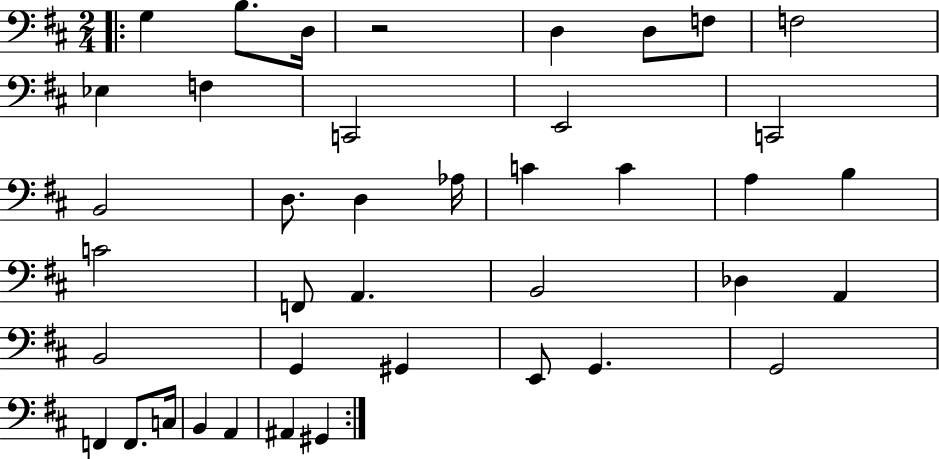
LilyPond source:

{
  \clef bass
  \numericTimeSignature
  \time 2/4
  \key d \major
  \repeat volta 2 { \bar ".|:" g4 b8. d16 | r2 | d4 d8 f8 | f2 | \break ees4 f4 | c,2 | e,2 | c,2 | \break b,2 | d8. d4 aes16 | c'4 c'4 | a4 b4 | \break c'2 | f,8 a,4. | b,2 | des4 a,4 | \break b,2 | g,4 gis,4 | e,8 g,4. | g,2 | \break f,4 f,8. c16 | b,4 a,4 | ais,4 gis,4 | }
}